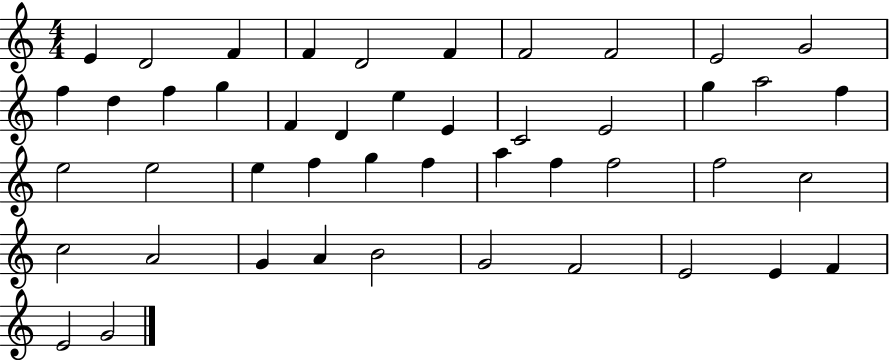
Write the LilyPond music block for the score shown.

{
  \clef treble
  \numericTimeSignature
  \time 4/4
  \key c \major
  e'4 d'2 f'4 | f'4 d'2 f'4 | f'2 f'2 | e'2 g'2 | \break f''4 d''4 f''4 g''4 | f'4 d'4 e''4 e'4 | c'2 e'2 | g''4 a''2 f''4 | \break e''2 e''2 | e''4 f''4 g''4 f''4 | a''4 f''4 f''2 | f''2 c''2 | \break c''2 a'2 | g'4 a'4 b'2 | g'2 f'2 | e'2 e'4 f'4 | \break e'2 g'2 | \bar "|."
}